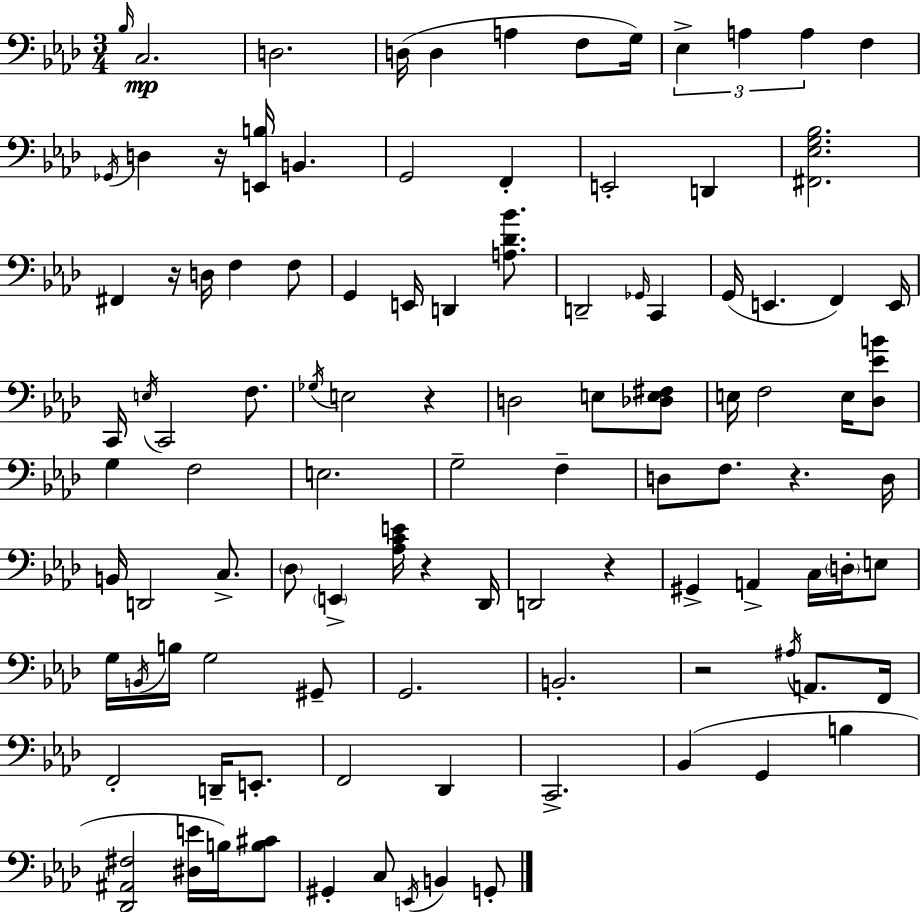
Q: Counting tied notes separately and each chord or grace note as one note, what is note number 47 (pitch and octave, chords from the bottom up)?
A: F3